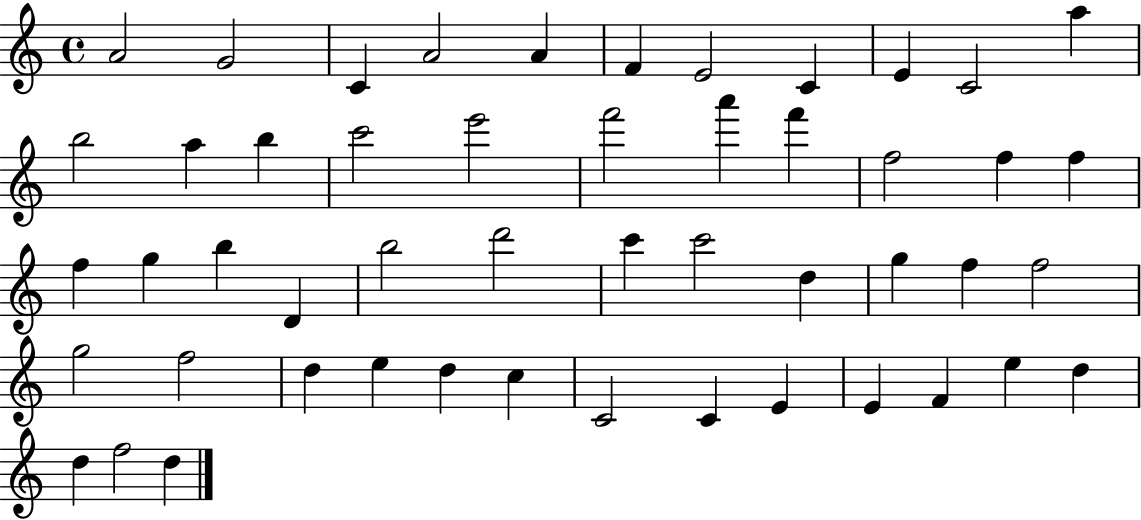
X:1
T:
M:C
L:1/8
K:C
A4 G4 | C2 A4 A2 | F2 E4 C2 | E2 C4 a2 |
b4 a2 b2 | c'4 e'4 | f'4 a'2 f'2 | f4 f2 f2 |
f2 g2 b2 D2 | b4 d'4 | c'2 c'4 d2 | g2 f2 f4 |
g4 f4 | d2 e2 d2 c2 | C4 C2 E2 | E2 F2 e2 d2 |
d2 f4 d2 |]